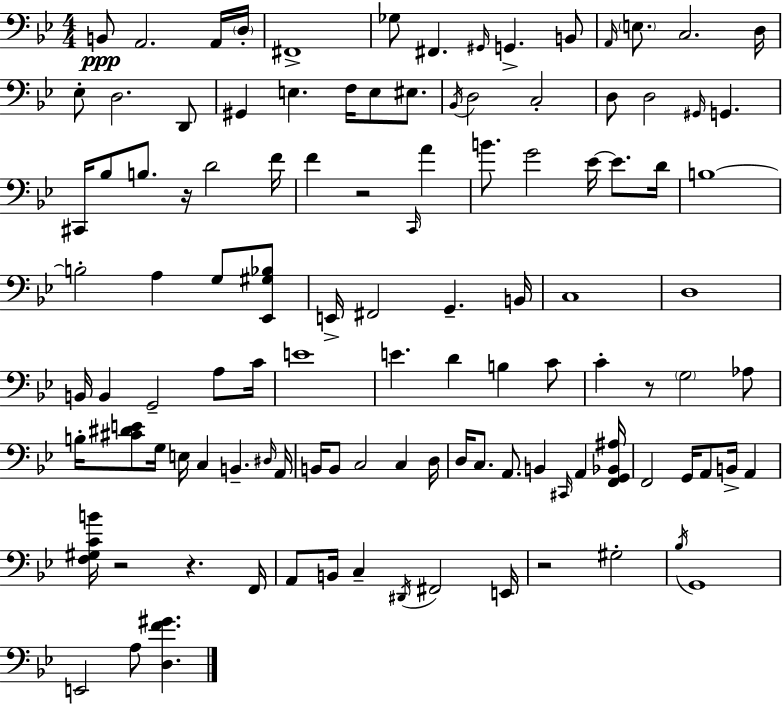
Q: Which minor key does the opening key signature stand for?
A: G minor